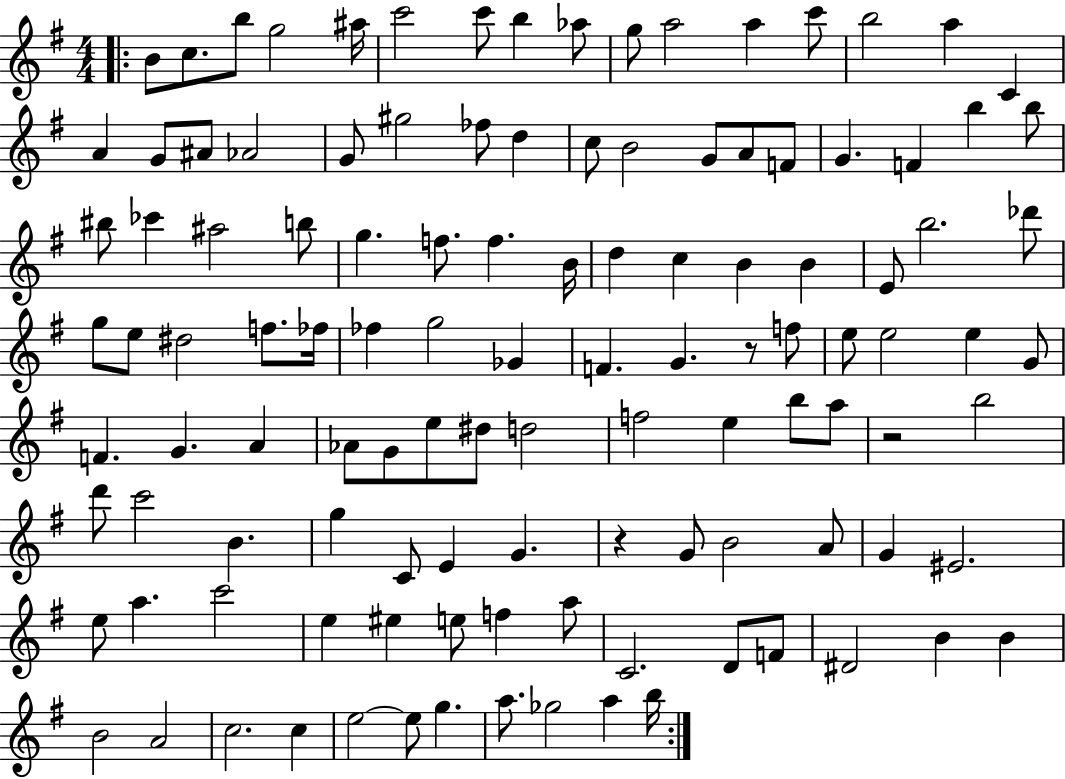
{
  \clef treble
  \numericTimeSignature
  \time 4/4
  \key g \major
  \repeat volta 2 { \bar ".|:" b'8 c''8. b''8 g''2 ais''16 | c'''2 c'''8 b''4 aes''8 | g''8 a''2 a''4 c'''8 | b''2 a''4 c'4 | \break a'4 g'8 ais'8 aes'2 | g'8 gis''2 fes''8 d''4 | c''8 b'2 g'8 a'8 f'8 | g'4. f'4 b''4 b''8 | \break bis''8 ces'''4 ais''2 b''8 | g''4. f''8. f''4. b'16 | d''4 c''4 b'4 b'4 | e'8 b''2. des'''8 | \break g''8 e''8 dis''2 f''8. fes''16 | fes''4 g''2 ges'4 | f'4. g'4. r8 f''8 | e''8 e''2 e''4 g'8 | \break f'4. g'4. a'4 | aes'8 g'8 e''8 dis''8 d''2 | f''2 e''4 b''8 a''8 | r2 b''2 | \break d'''8 c'''2 b'4. | g''4 c'8 e'4 g'4. | r4 g'8 b'2 a'8 | g'4 eis'2. | \break e''8 a''4. c'''2 | e''4 eis''4 e''8 f''4 a''8 | c'2. d'8 f'8 | dis'2 b'4 b'4 | \break b'2 a'2 | c''2. c''4 | e''2~ e''8 g''4. | a''8. ges''2 a''4 b''16 | \break }
}